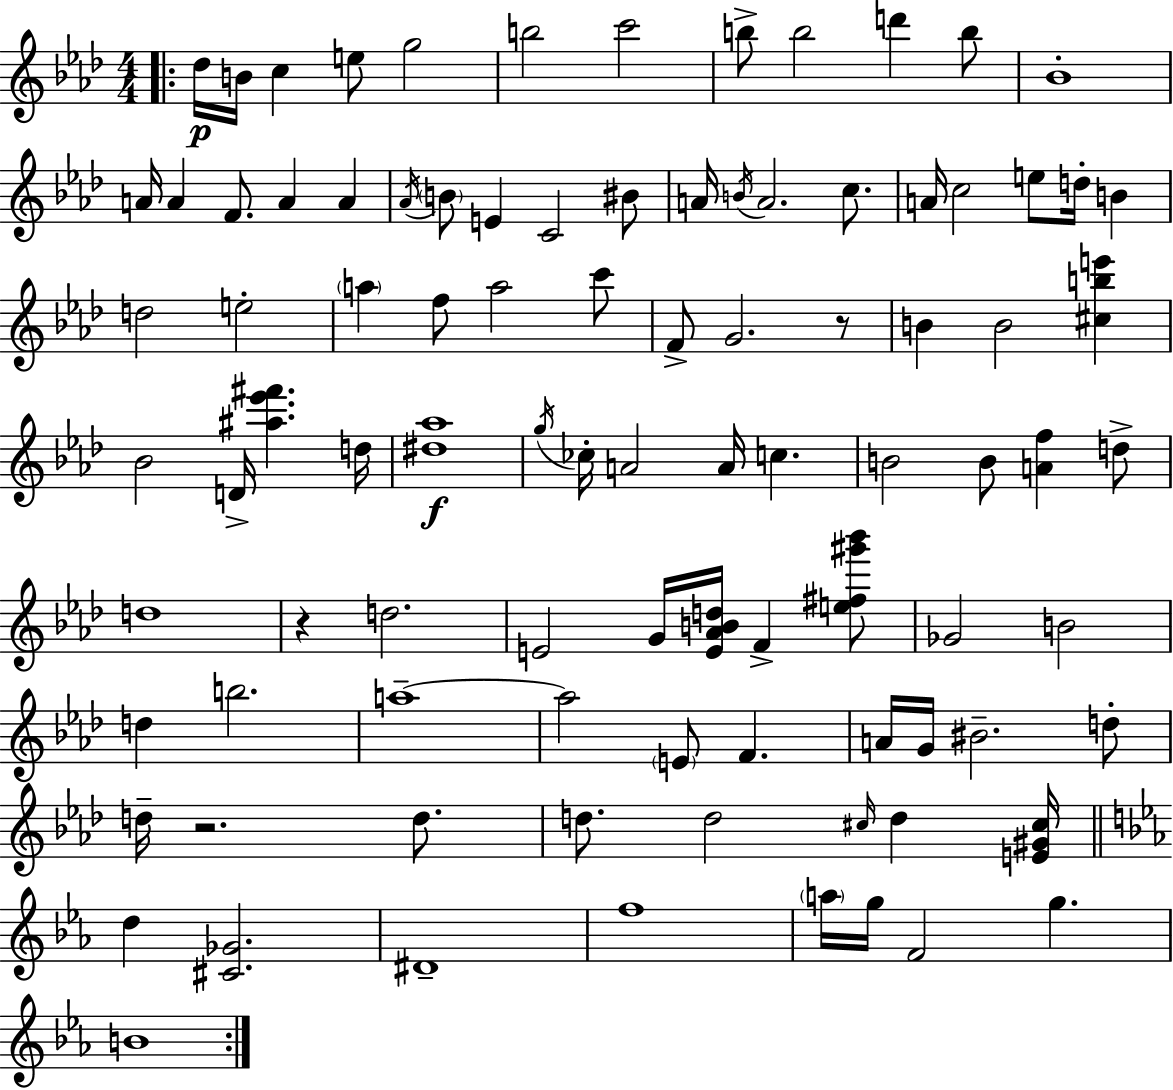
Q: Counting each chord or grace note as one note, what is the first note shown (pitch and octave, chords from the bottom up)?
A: Db5